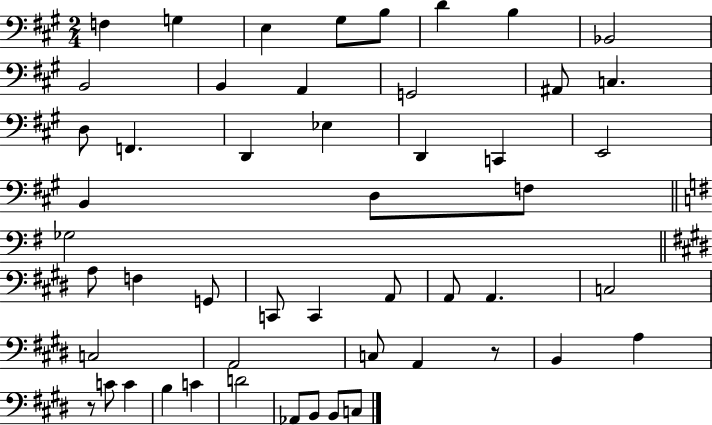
X:1
T:
M:2/4
L:1/8
K:A clef=bass
=F,2 =G,2 | E,2 G, B, | D2 B,2 | _B,,4 |
B,,4 | B,,2 A,,2 | =G,,4 | ^A,, =C,3 |
D, =F,,3 | D,,2 _E,2 | D,,2 =C,,2 | E,,4 |
B,,2 D, =F, ||
K:Em clef=bass
_G,4 ||
K:E clef=bass
A, =F,2 =G,, | =C,, =C,,2 A,, | A,, A,,3 | =C,4 |
=C,4 | A,,4 | =C, A,,2 z | B,,2 A,2 |
z =C =C2 | B,2 =C2 | =D4 | _A,, B,, B,, =C, |]